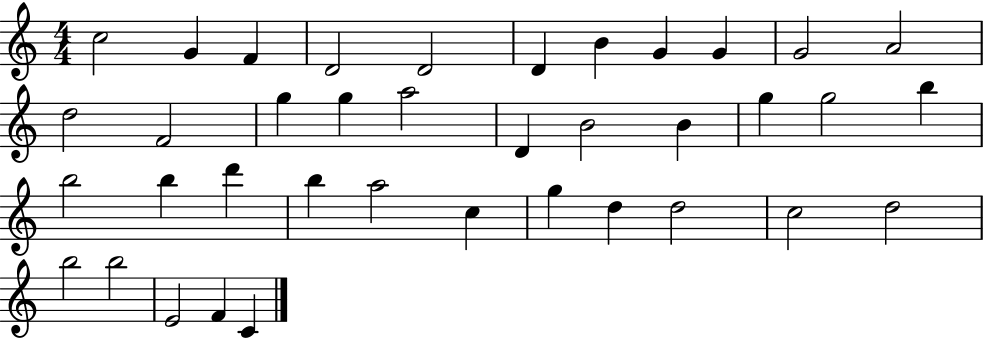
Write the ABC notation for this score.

X:1
T:
M:4/4
L:1/8
K:C
c4 G2 F2 | D4 D4 | D2 B2 G2 G2 | G4 A4 |
d4 F4 | g2 g2 a4 | D2 B4 B2 | g2 g4 b2 |
b4 b2 d'2 | b2 a4 c2 | g2 d2 d4 | c4 d4 |
b4 b4 | E4 F2 C2 |]